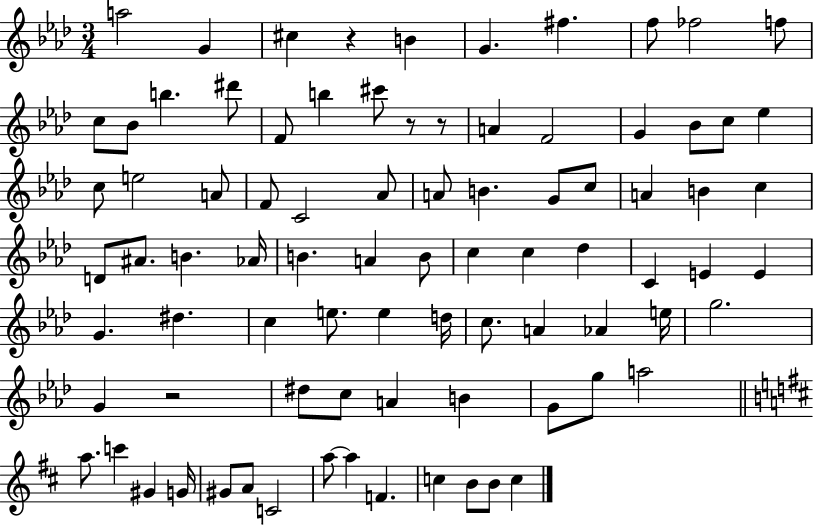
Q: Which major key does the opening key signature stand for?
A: Ab major